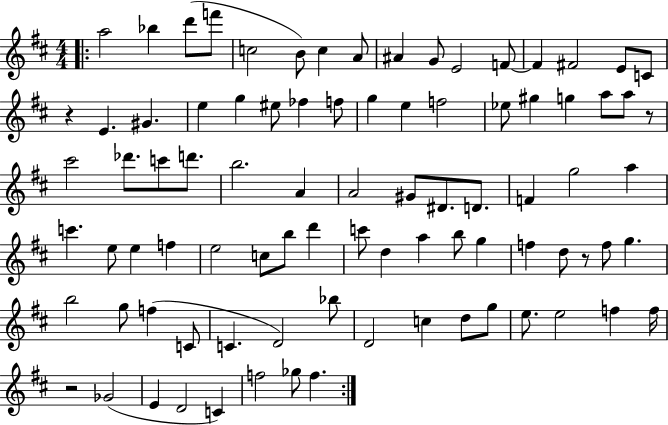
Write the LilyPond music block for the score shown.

{
  \clef treble
  \numericTimeSignature
  \time 4/4
  \key d \major
  \repeat volta 2 { \bar ".|:" a''2 bes''4 d'''8( f'''8 | c''2 b'8) c''4 a'8 | ais'4 g'8 e'2 f'8~ | f'4 fis'2 e'8 c'8 | \break r4 e'4. gis'4. | e''4 g''4 eis''8 fes''4 f''8 | g''4 e''4 f''2 | ees''8 gis''4 g''4 a''8 a''8 r8 | \break cis'''2 des'''8. c'''8 d'''8. | b''2. a'4 | a'2 gis'8 dis'8. d'8. | f'4 g''2 a''4 | \break c'''4. e''8 e''4 f''4 | e''2 c''8 b''8 d'''4 | c'''8 d''4 a''4 b''8 g''4 | f''4 d''8 r8 f''8 g''4. | \break b''2 g''8 f''4( c'8 | c'4. d'2) bes''8 | d'2 c''4 d''8 g''8 | e''8. e''2 f''4 f''16 | \break r2 ges'2( | e'4 d'2 c'4) | f''2 ges''8 f''4. | }
}